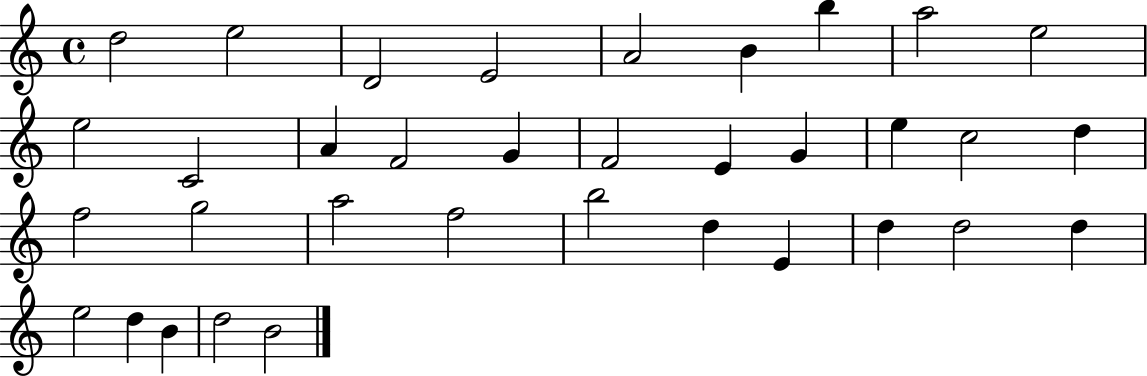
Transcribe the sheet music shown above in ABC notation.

X:1
T:
M:C
L:1/8
K:C
d4 e4 | D4 E4 | A4 B2 b2 | a4 e4 |
e4 C4 | A2 F4 G2 | F4 E2 G2 | e2 c4 d2 |
f4 g4 | a4 f4 | b4 d2 E2 | d2 d4 d2 |
e4 d2 B2 | d4 B4 |]